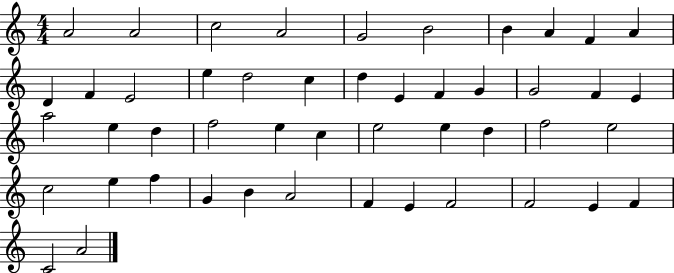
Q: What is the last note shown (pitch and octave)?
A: A4